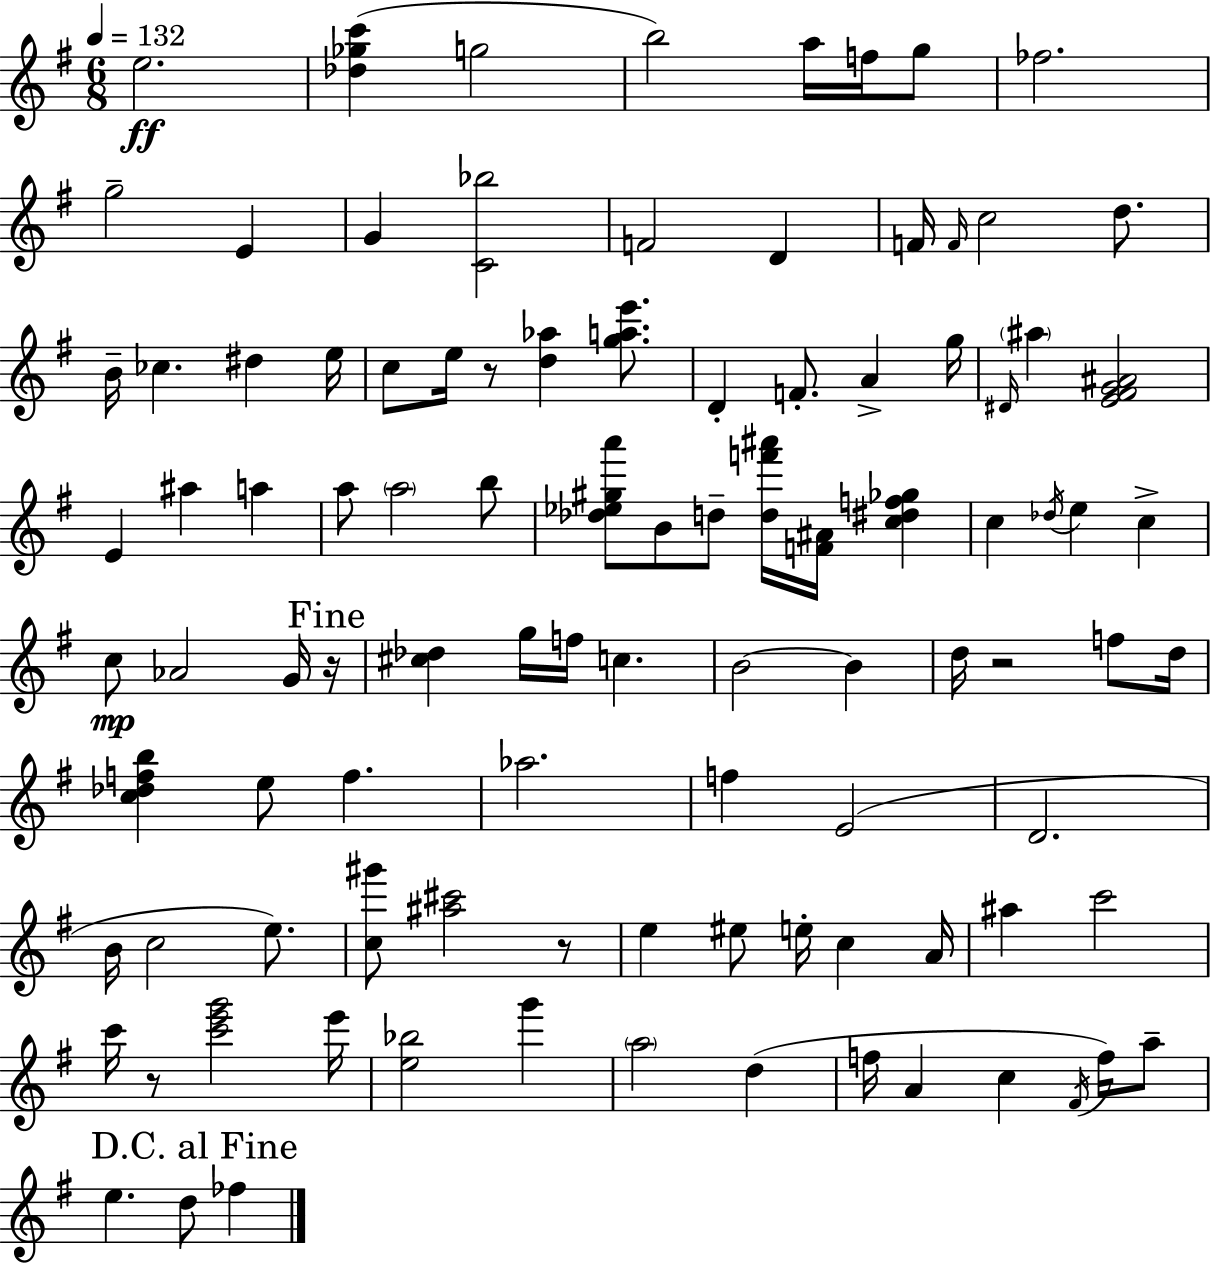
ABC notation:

X:1
T:
M:6/8
L:1/8
Q:1/4=132
K:Em
!ff!e6 | ([_d_gc']2 =g4 | b4) a/2 =f/2 g | _f6 |
!tenuto!g4 E2 | G2 [C_b]4 | =F4 D2 | =F/2 {=F/2} c4 d3/2 |
!tenuto!B/2 _c3 ^d2 e/2 | c e/2 z [d_a]2 [g=ae']3/2 | .D2 .=F3/2 !accent!A2 g/2 | {^D/2} ^a2 [EFG^A]4 |
E2 ^a2 =a2 | a a4 b | [_d_e^ga'] B !tenuto!=d [=d=f'^a']/2 [=F^A]/2 [c^d=f_g]2 | c2 {/_d/2} e2 !accent!c2 |
!mp!c _A4 G/2 z/2 "^Fine"| [^c_d]2 g/2 =f/2 =c3 | B4- B2 | d/2 z4 =f d/2 |
[c_d=fb]2 e =f3 | _a6 | =f2 (E4 | D6 |
B/2 c4 e3/2) | [c^g'] [^a^c']4 z | e2 ^e .=e/2 c2 A/2 | ^a2 c'4 |
c'/2 z [c'e'g']4 e'/2 | [e_b]4 g'2 | a4 (d2 | =f/2 A2 c2 {/^F/2} =f/2) !tenuto!a |
e3 d _f2 "^D.C. al Fine"|]